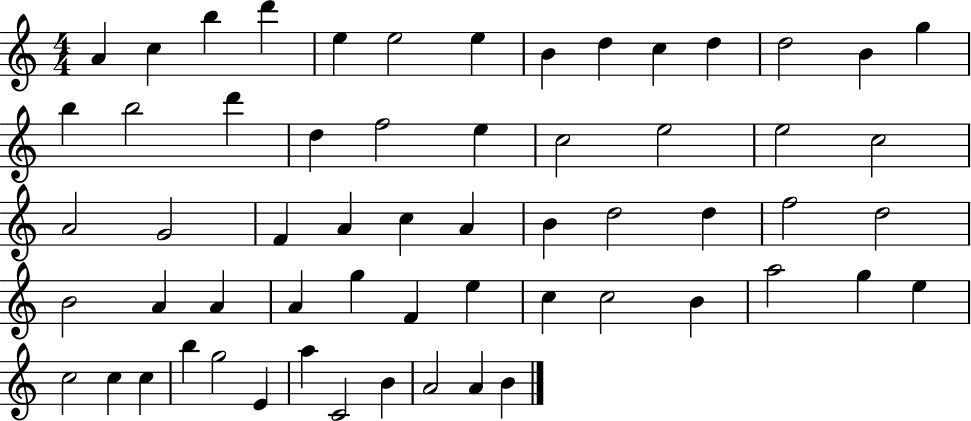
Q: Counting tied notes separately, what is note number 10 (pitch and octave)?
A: C5